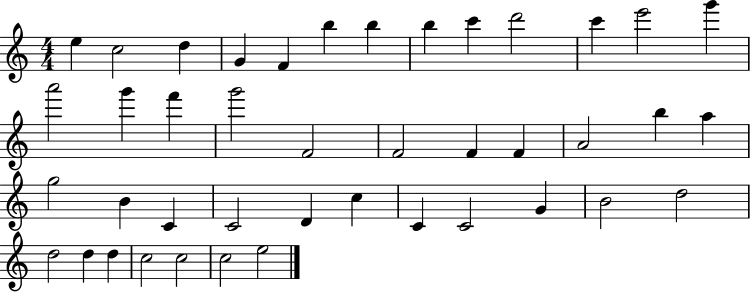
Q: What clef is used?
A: treble